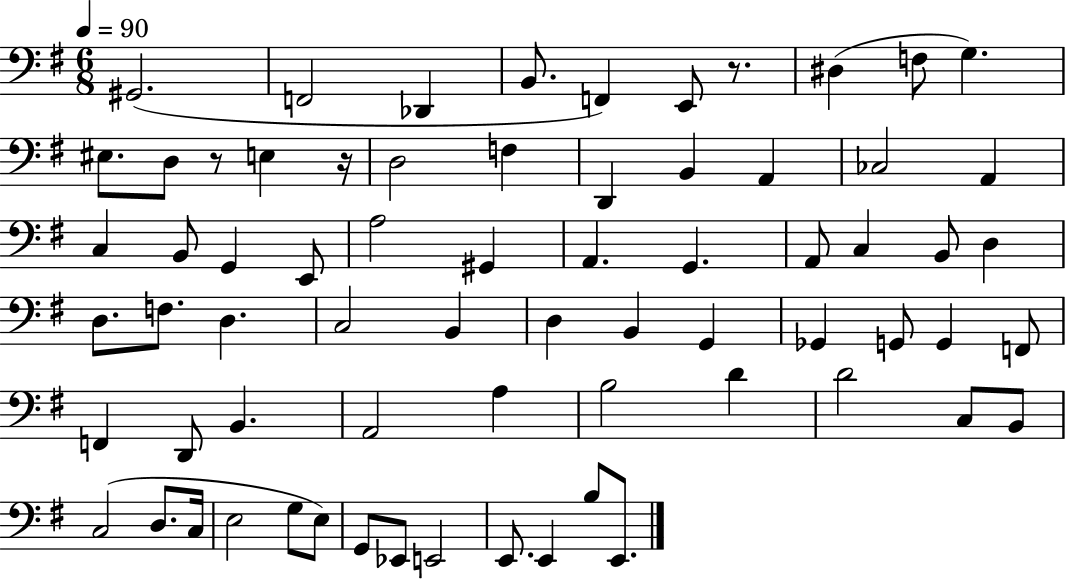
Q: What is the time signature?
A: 6/8